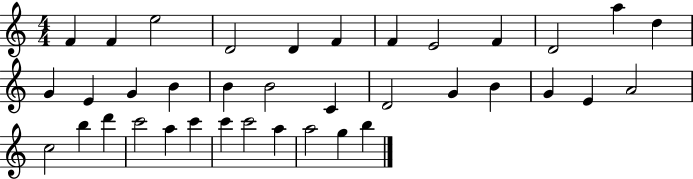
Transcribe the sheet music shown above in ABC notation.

X:1
T:
M:4/4
L:1/8
K:C
F2 F2 e4 | D4 D2 F2 | F2 E4 F2 | D4 a2 d2 |
G2 E2 G2 B2 | B2 B4 C2 | D4 G2 B2 | G2 E2 A4 |
c4 b2 d'2 | c'4 a2 c'2 | c'2 c'4 a2 | a4 g2 b2 |]